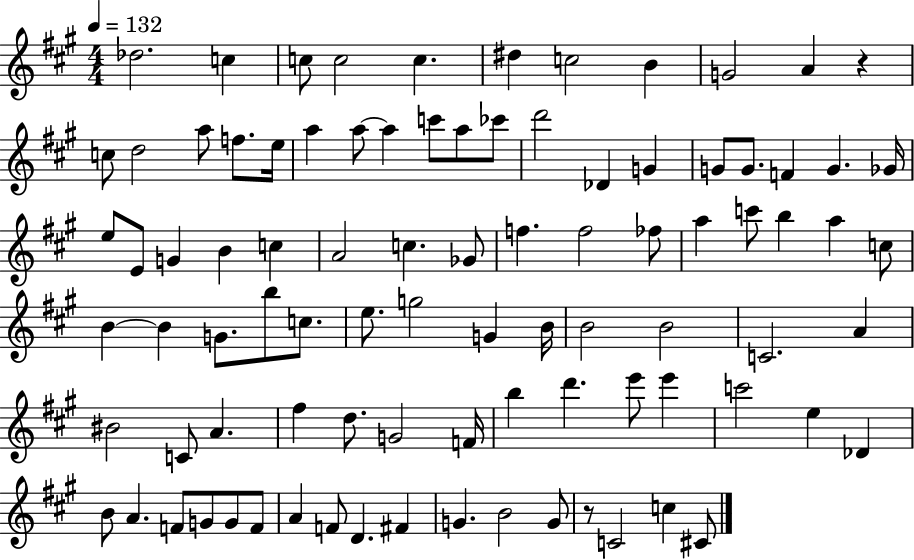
Db5/h. C5/q C5/e C5/h C5/q. D#5/q C5/h B4/q G4/h A4/q R/q C5/e D5/h A5/e F5/e. E5/s A5/q A5/e A5/q C6/e A5/e Cb6/e D6/h Db4/q G4/q G4/e G4/e. F4/q G4/q. Gb4/s E5/e E4/e G4/q B4/q C5/q A4/h C5/q. Gb4/e F5/q. F5/h Fb5/e A5/q C6/e B5/q A5/q C5/e B4/q B4/q G4/e. B5/e C5/e. E5/e. G5/h G4/q B4/s B4/h B4/h C4/h. A4/q B#4/h C4/e A4/q. F#5/q D5/e. G4/h F4/s B5/q D6/q. E6/e E6/q C6/h E5/q Db4/q B4/e A4/q. F4/e G4/e G4/e F4/e A4/q F4/e D4/q. F#4/q G4/q. B4/h G4/e R/e C4/h C5/q C#4/e